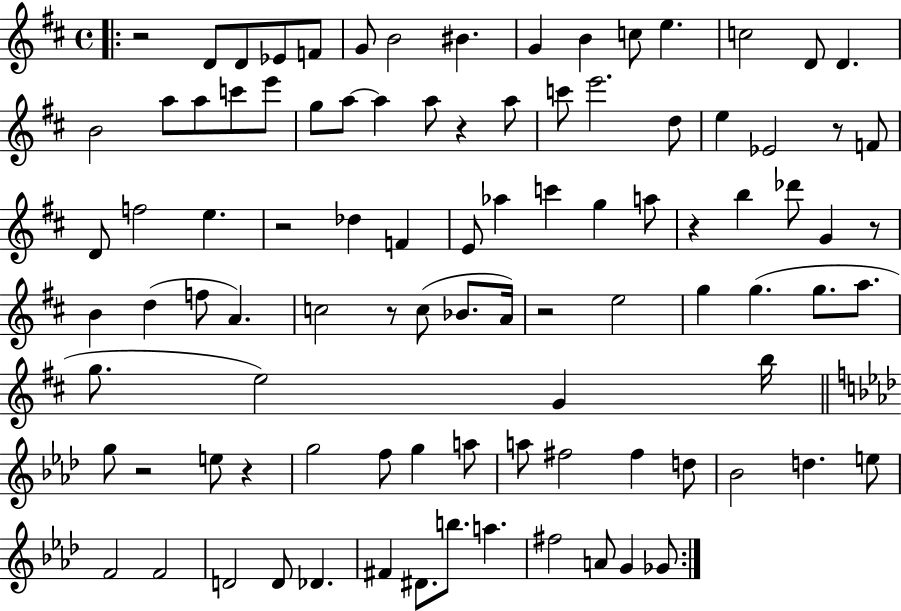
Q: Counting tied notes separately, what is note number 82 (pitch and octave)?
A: A5